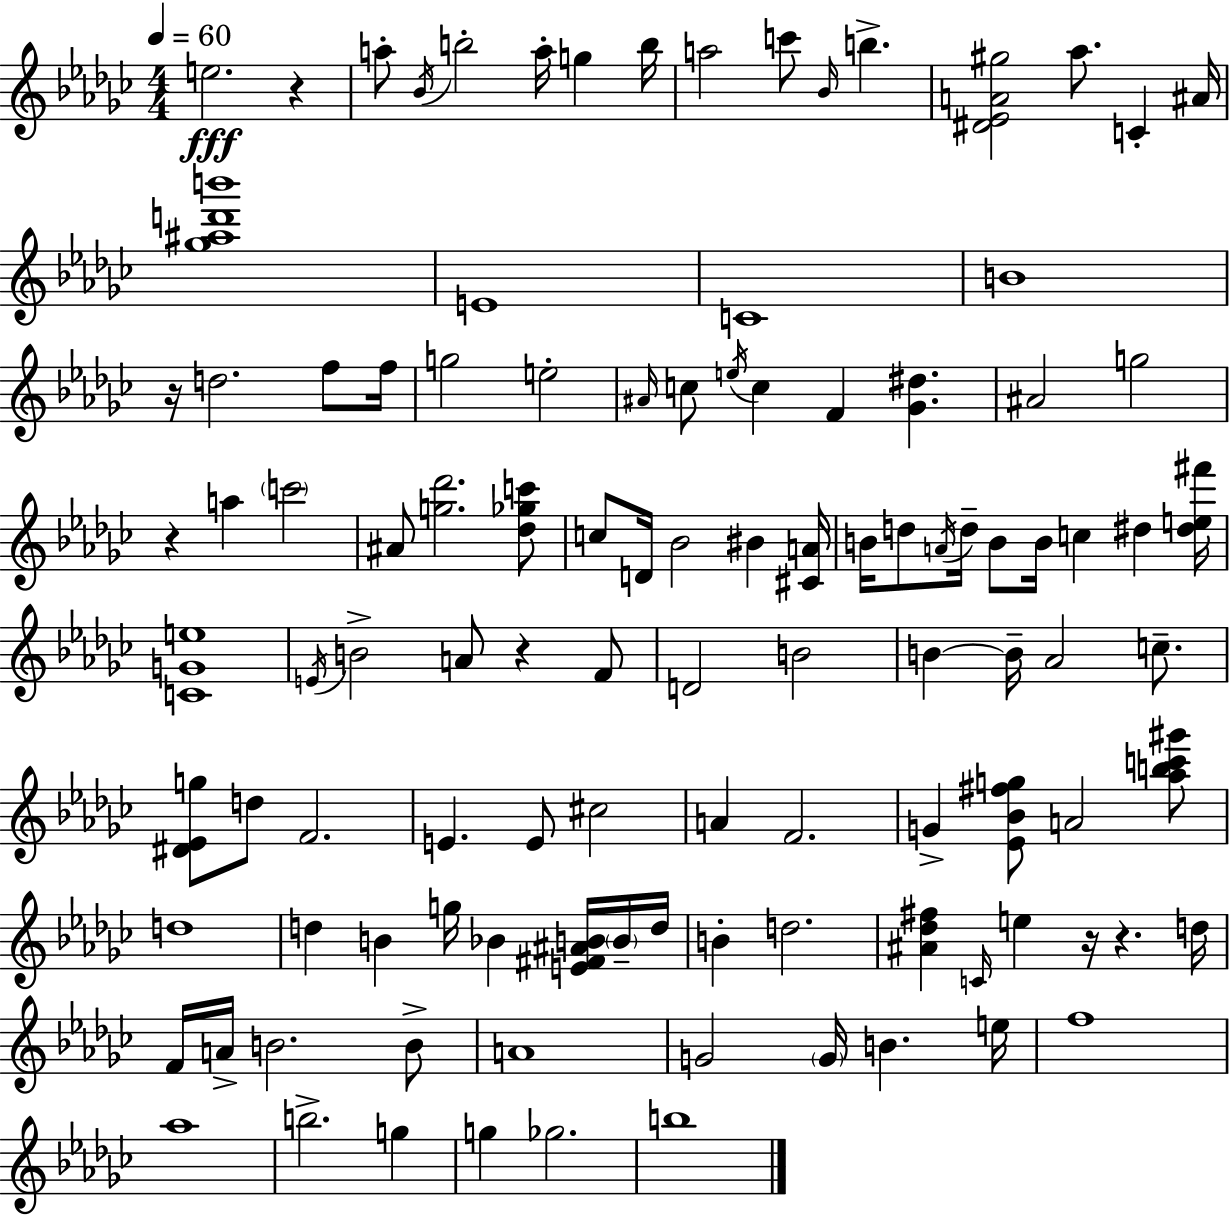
E5/h. R/q A5/e {Bb4/s} B5/h A5/s G5/q B5/s A5/h C6/e {Bb4/s} B5/q. [D#4,Eb4,A4,G#5]/h Ab5/e. C4/q A#4/s [Gb5,A#5,D6,B6]/w E4/w C4/w B4/w R/s D5/h. F5/e F5/s G5/h E5/h {A#4/s} C5/e {E5/s} C5/q F4/q [Gb4,D#5]/q. A#4/h G5/h R/q A5/q C6/h A#4/e [G5,Db6]/h. [Db5,Gb5,C6]/e C5/e D4/s Bb4/h B#4/q [C#4,A4]/s B4/s D5/e {A4/s} D5/s B4/e B4/s C5/q D#5/q [D#5,E5,F#6]/s [C4,G4,E5]/w {E4/s} B4/h A4/e R/q F4/e D4/h B4/h B4/q B4/s Ab4/h C5/e. [D#4,Eb4,G5]/e D5/e F4/h. E4/q. E4/e C#5/h A4/q F4/h. G4/q [Eb4,Bb4,F#5,G5]/e A4/h [Ab5,B5,C6,G#6]/e D5/w D5/q B4/q G5/s Bb4/q [E4,F#4,A#4,B4]/s B4/s D5/s B4/q D5/h. [A#4,Db5,F#5]/q {C4/s} E5/q R/s R/q. D5/s F4/s A4/s B4/h. B4/e A4/w G4/h G4/s B4/q. E5/s F5/w Ab5/w B5/h. G5/q G5/q Gb5/h. B5/w